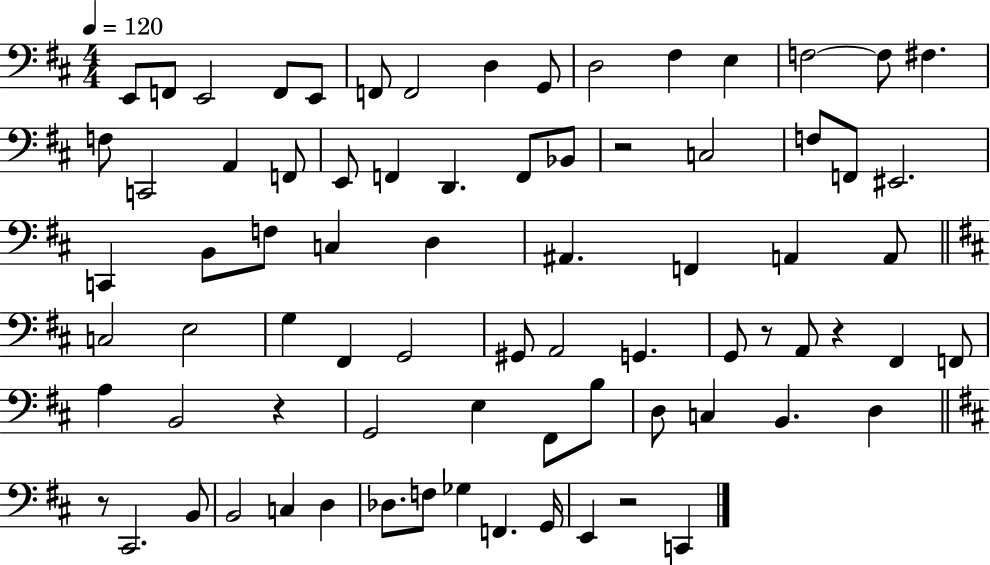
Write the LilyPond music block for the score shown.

{
  \clef bass
  \numericTimeSignature
  \time 4/4
  \key d \major
  \tempo 4 = 120
  e,8 f,8 e,2 f,8 e,8 | f,8 f,2 d4 g,8 | d2 fis4 e4 | f2~ f8 fis4. | \break f8 c,2 a,4 f,8 | e,8 f,4 d,4. f,8 bes,8 | r2 c2 | f8 f,8 eis,2. | \break c,4 b,8 f8 c4 d4 | ais,4. f,4 a,4 a,8 | \bar "||" \break \key d \major c2 e2 | g4 fis,4 g,2 | gis,8 a,2 g,4. | g,8 r8 a,8 r4 fis,4 f,8 | \break a4 b,2 r4 | g,2 e4 fis,8 b8 | d8 c4 b,4. d4 | \bar "||" \break \key b \minor r8 cis,2. b,8 | b,2 c4 d4 | des8. f8 ges4 f,4. g,16 | e,4 r2 c,4 | \break \bar "|."
}